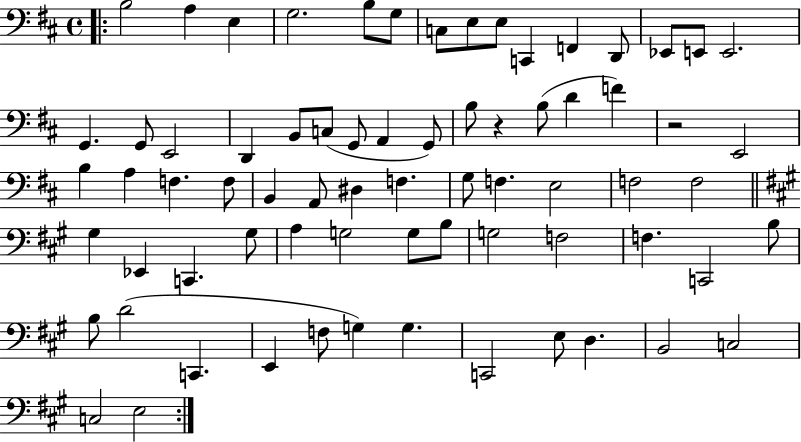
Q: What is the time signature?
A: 4/4